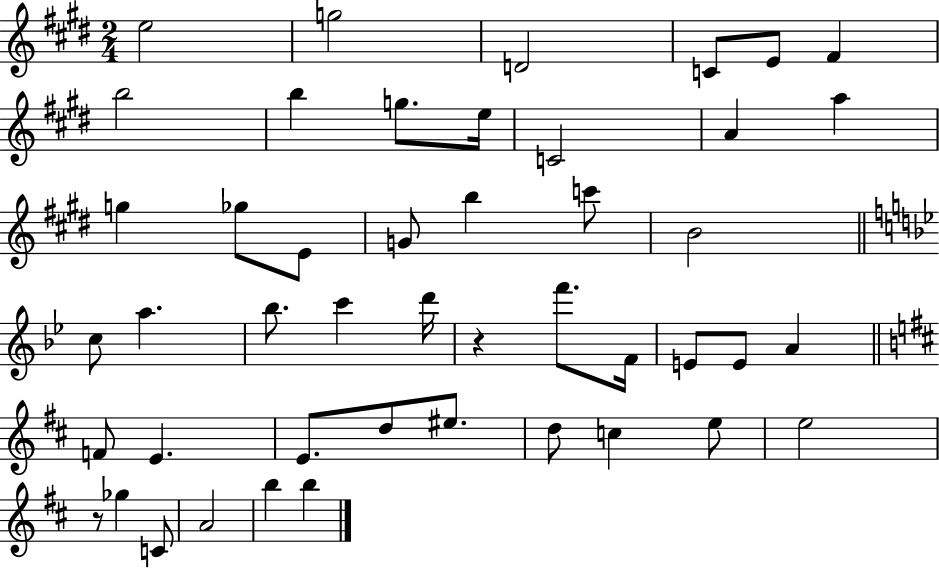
{
  \clef treble
  \numericTimeSignature
  \time 2/4
  \key e \major
  e''2 | g''2 | d'2 | c'8 e'8 fis'4 | \break b''2 | b''4 g''8. e''16 | c'2 | a'4 a''4 | \break g''4 ges''8 e'8 | g'8 b''4 c'''8 | b'2 | \bar "||" \break \key bes \major c''8 a''4. | bes''8. c'''4 d'''16 | r4 f'''8. f'16 | e'8 e'8 a'4 | \break \bar "||" \break \key d \major f'8 e'4. | e'8. d''8 eis''8. | d''8 c''4 e''8 | e''2 | \break r8 ges''4 c'8 | a'2 | b''4 b''4 | \bar "|."
}